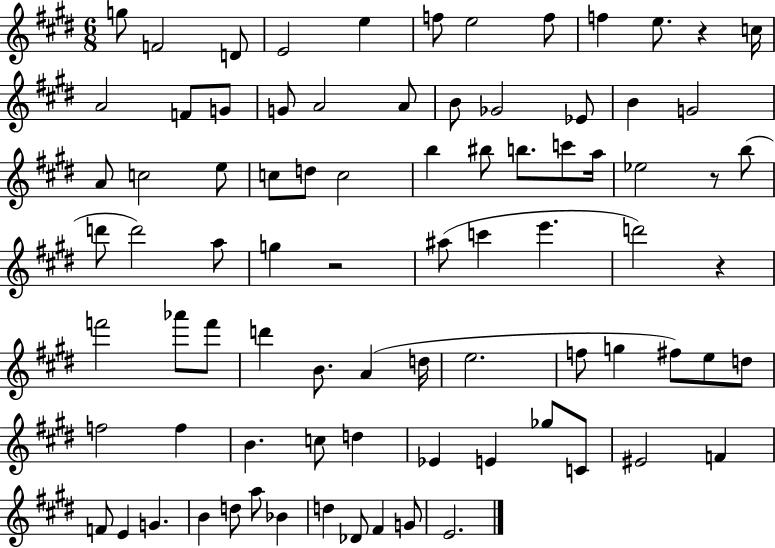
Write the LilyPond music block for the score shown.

{
  \clef treble
  \numericTimeSignature
  \time 6/8
  \key e \major
  g''8 f'2 d'8 | e'2 e''4 | f''8 e''2 f''8 | f''4 e''8. r4 c''16 | \break a'2 f'8 g'8 | g'8 a'2 a'8 | b'8 ges'2 ees'8 | b'4 g'2 | \break a'8 c''2 e''8 | c''8 d''8 c''2 | b''4 bis''8 b''8. c'''8 a''16 | ees''2 r8 b''8( | \break d'''8 d'''2) a''8 | g''4 r2 | ais''8( c'''4 e'''4. | d'''2) r4 | \break f'''2 aes'''8 f'''8 | d'''4 b'8. a'4( d''16 | e''2. | f''8 g''4 fis''8) e''8 d''8 | \break f''2 f''4 | b'4. c''8 d''4 | ees'4 e'4 ges''8 c'8 | eis'2 f'4 | \break f'8 e'4 g'4. | b'4 d''8 a''8 bes'4 | d''4 des'8 fis'4 g'8 | e'2. | \break \bar "|."
}